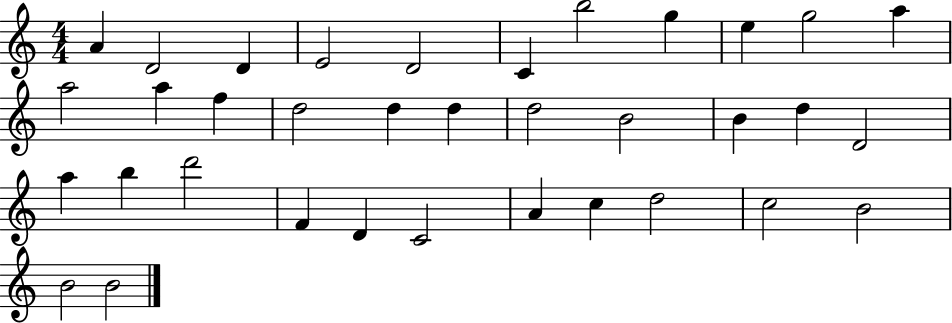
A4/q D4/h D4/q E4/h D4/h C4/q B5/h G5/q E5/q G5/h A5/q A5/h A5/q F5/q D5/h D5/q D5/q D5/h B4/h B4/q D5/q D4/h A5/q B5/q D6/h F4/q D4/q C4/h A4/q C5/q D5/h C5/h B4/h B4/h B4/h